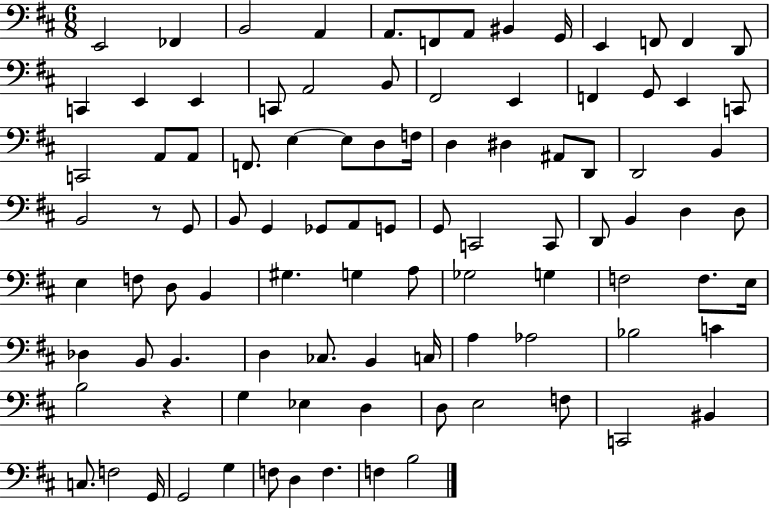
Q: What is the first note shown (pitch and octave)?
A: E2